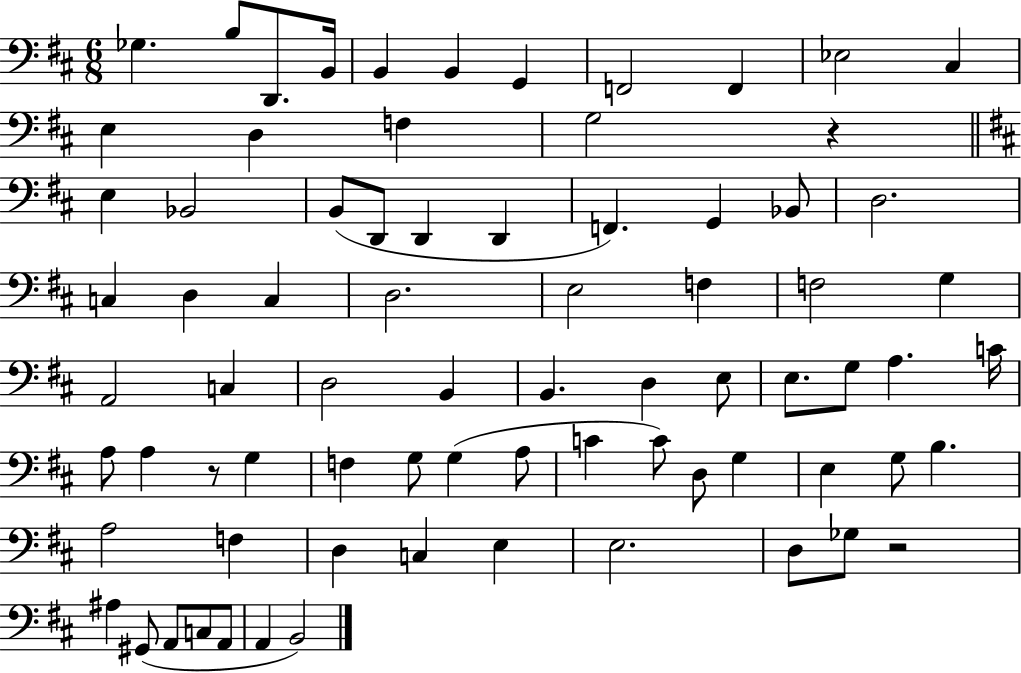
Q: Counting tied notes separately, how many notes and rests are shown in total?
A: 76